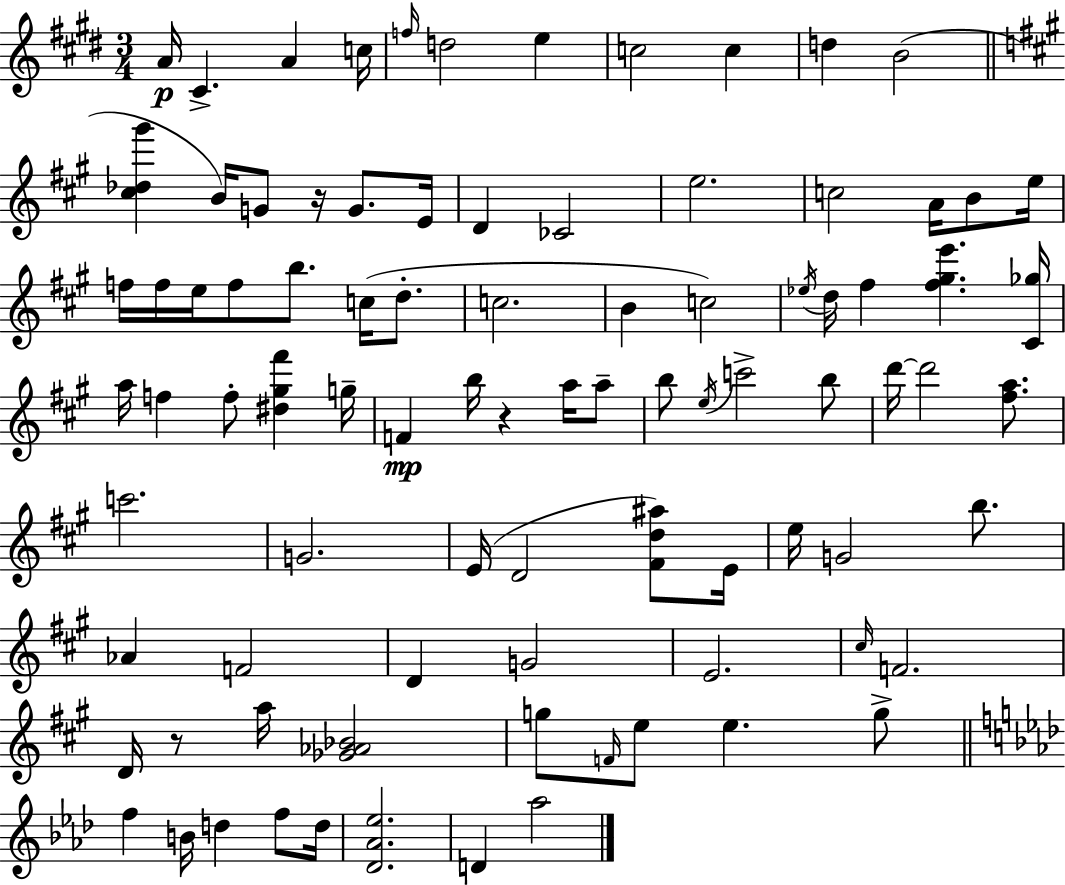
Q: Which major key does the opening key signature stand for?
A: E major